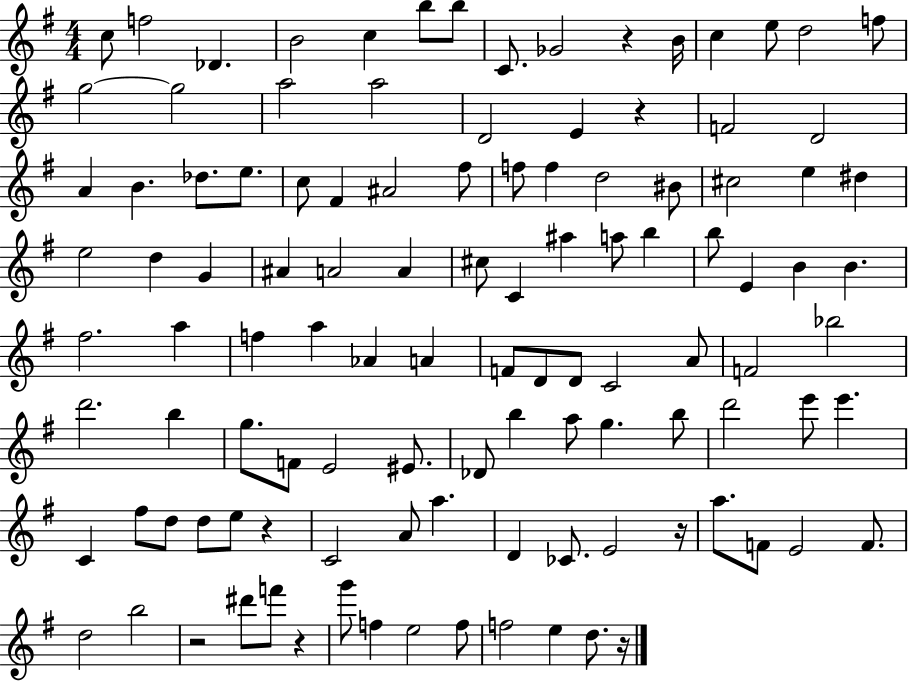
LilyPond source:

{
  \clef treble
  \numericTimeSignature
  \time 4/4
  \key g \major
  c''8 f''2 des'4. | b'2 c''4 b''8 b''8 | c'8. ges'2 r4 b'16 | c''4 e''8 d''2 f''8 | \break g''2~ g''2 | a''2 a''2 | d'2 e'4 r4 | f'2 d'2 | \break a'4 b'4. des''8. e''8. | c''8 fis'4 ais'2 fis''8 | f''8 f''4 d''2 bis'8 | cis''2 e''4 dis''4 | \break e''2 d''4 g'4 | ais'4 a'2 a'4 | cis''8 c'4 ais''4 a''8 b''4 | b''8 e'4 b'4 b'4. | \break fis''2. a''4 | f''4 a''4 aes'4 a'4 | f'8 d'8 d'8 c'2 a'8 | f'2 bes''2 | \break d'''2. b''4 | g''8. f'8 e'2 eis'8. | des'8 b''4 a''8 g''4. b''8 | d'''2 e'''8 e'''4. | \break c'4 fis''8 d''8 d''8 e''8 r4 | c'2 a'8 a''4. | d'4 ces'8. e'2 r16 | a''8. f'8 e'2 f'8. | \break d''2 b''2 | r2 dis'''8 f'''8 r4 | g'''8 f''4 e''2 f''8 | f''2 e''4 d''8. r16 | \break \bar "|."
}